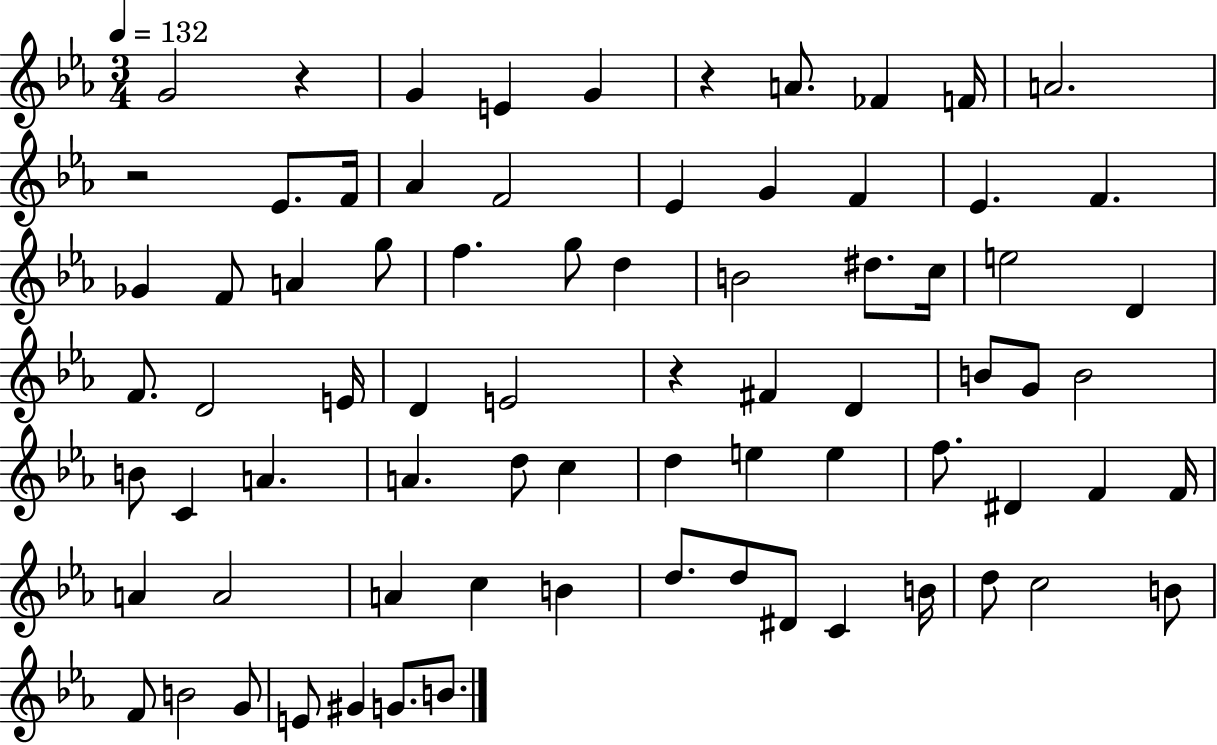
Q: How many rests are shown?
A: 4